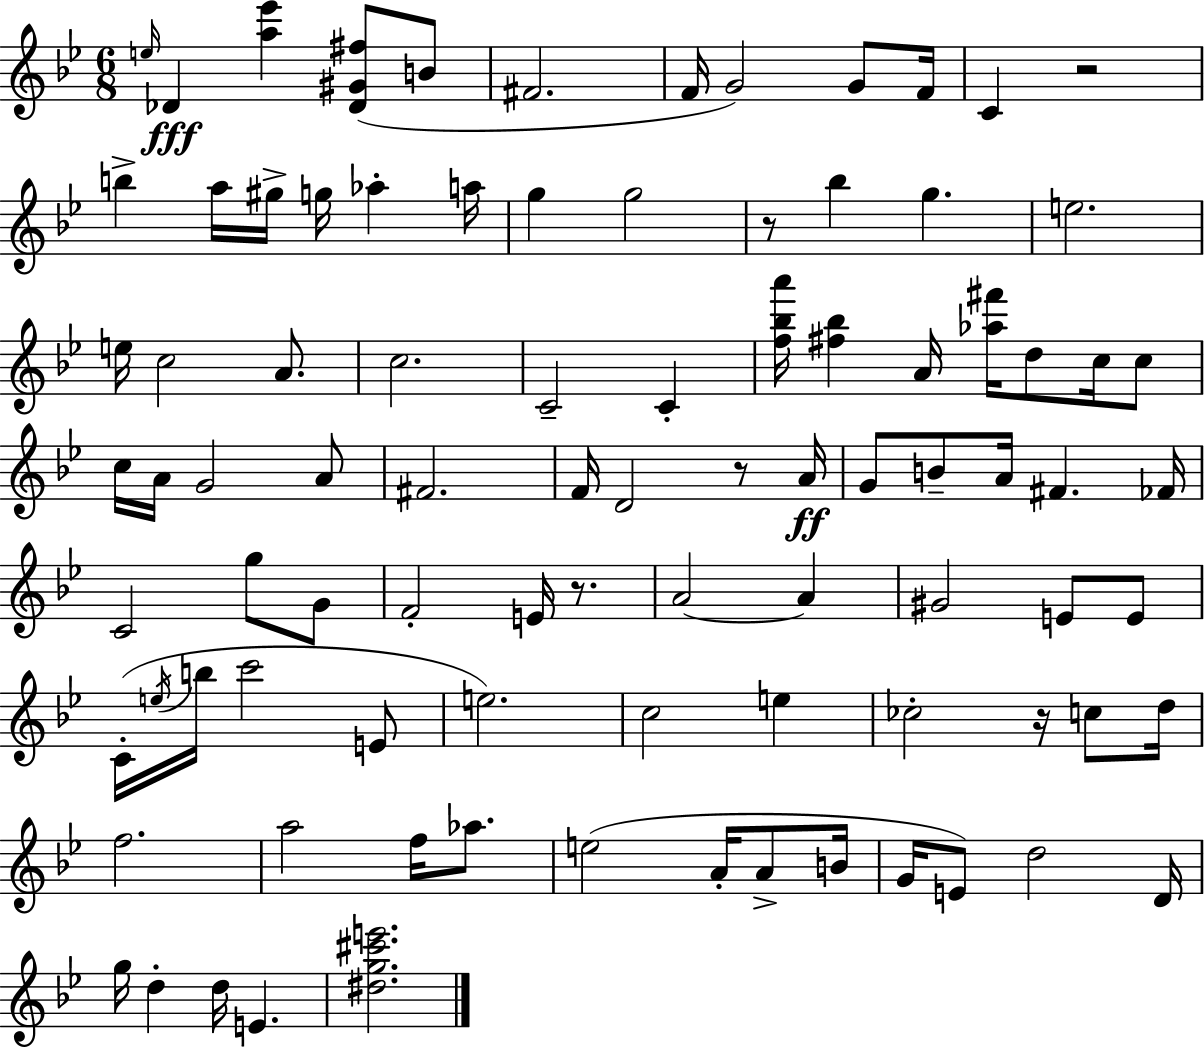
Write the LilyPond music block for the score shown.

{
  \clef treble
  \numericTimeSignature
  \time 6/8
  \key g \minor
  \grace { e''16 }\fff des'4 <a'' ees'''>4 <des' gis' fis''>8( b'8 | fis'2. | f'16 g'2) g'8 f'16 | c'4 r2 | \break b''4-> a''16 gis''16-> g''16 aes''4-. a''16 | g''4 g''2 | r8 bes''4 g''4. | e''2. | \break e''16 c''2 a'8. | c''2. | c'2-- c'4-. | <f'' bes'' a'''>16 <fis'' bes''>4 a'16 <aes'' fis'''>16 d''8 c''16 c''8 | \break c''16 a'16 g'2 a'8 | fis'2. | f'16 d'2 r8 a'16\ff | g'8 b'8-- a'16 fis'4. fes'16 | \break c'2 g''8 g'8 | f'2-. e'16 r8. | a'2~ a'4 | gis'2 e'8 e'8 | \break c'16-.( \acciaccatura { e''16 } b''16 c'''2 e'8 | e''2.) | c''2 e''4 | ces''2-. r16 c''8 d''16 | \break f''2. | a''2 f''16 aes''8. | e''2( a'16-. a'8-> b'16 | g'16 e'8) d''2 d'16 | \break g''16 d''4-. d''16 e'4. | <dis'' g'' cis''' e'''>2. | \bar "|."
}